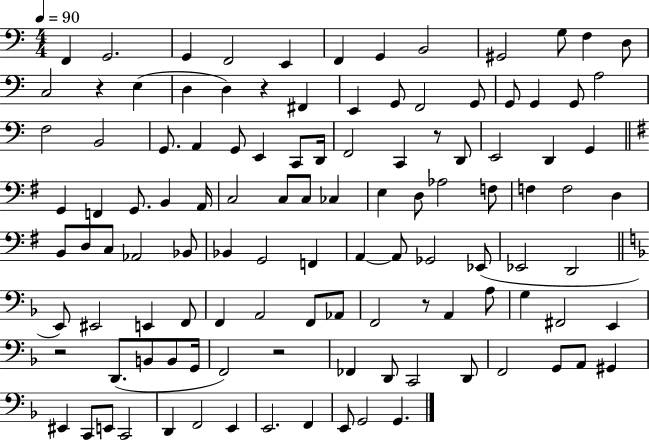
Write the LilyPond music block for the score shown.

{
  \clef bass
  \numericTimeSignature
  \time 4/4
  \key c \major
  \tempo 4 = 90
  f,4 g,2. | g,4 f,2 e,4 | f,4 g,4 b,2 | gis,2 g8 f4 d8 | \break c2 r4 e4( | d4 d4) r4 fis,4 | e,4 g,8 f,2 g,8 | g,8 g,4 g,8 a2 | \break f2 b,2 | g,8. a,4 g,8 e,4 c,8 d,16 | f,2 c,4 r8 d,8 | e,2 d,4 g,4 | \break \bar "||" \break \key g \major g,4 f,4 g,8. b,4 a,16 | c2 c8 c8 ces4 | e4 d8 aes2 f8 | f4 f2 d4 | \break b,8 d8 c8 aes,2 bes,8 | bes,4 g,2 f,4 | a,4~ a,8 ges,2 ees,8( | ees,2 d,2 | \break \bar "||" \break \key f \major e,8) eis,2 e,4 f,8 | f,4 a,2 f,8 aes,8 | f,2 r8 a,4 a8 | g4 fis,2 e,4 | \break r2 d,8.( b,8 b,8 g,16 | f,2) r2 | fes,4 d,8 c,2 d,8 | f,2 g,8 a,8 gis,4 | \break eis,4 c,8 e,8 c,2 | d,4 f,2 e,4 | e,2. f,4 | e,8 g,2 g,4. | \break \bar "|."
}